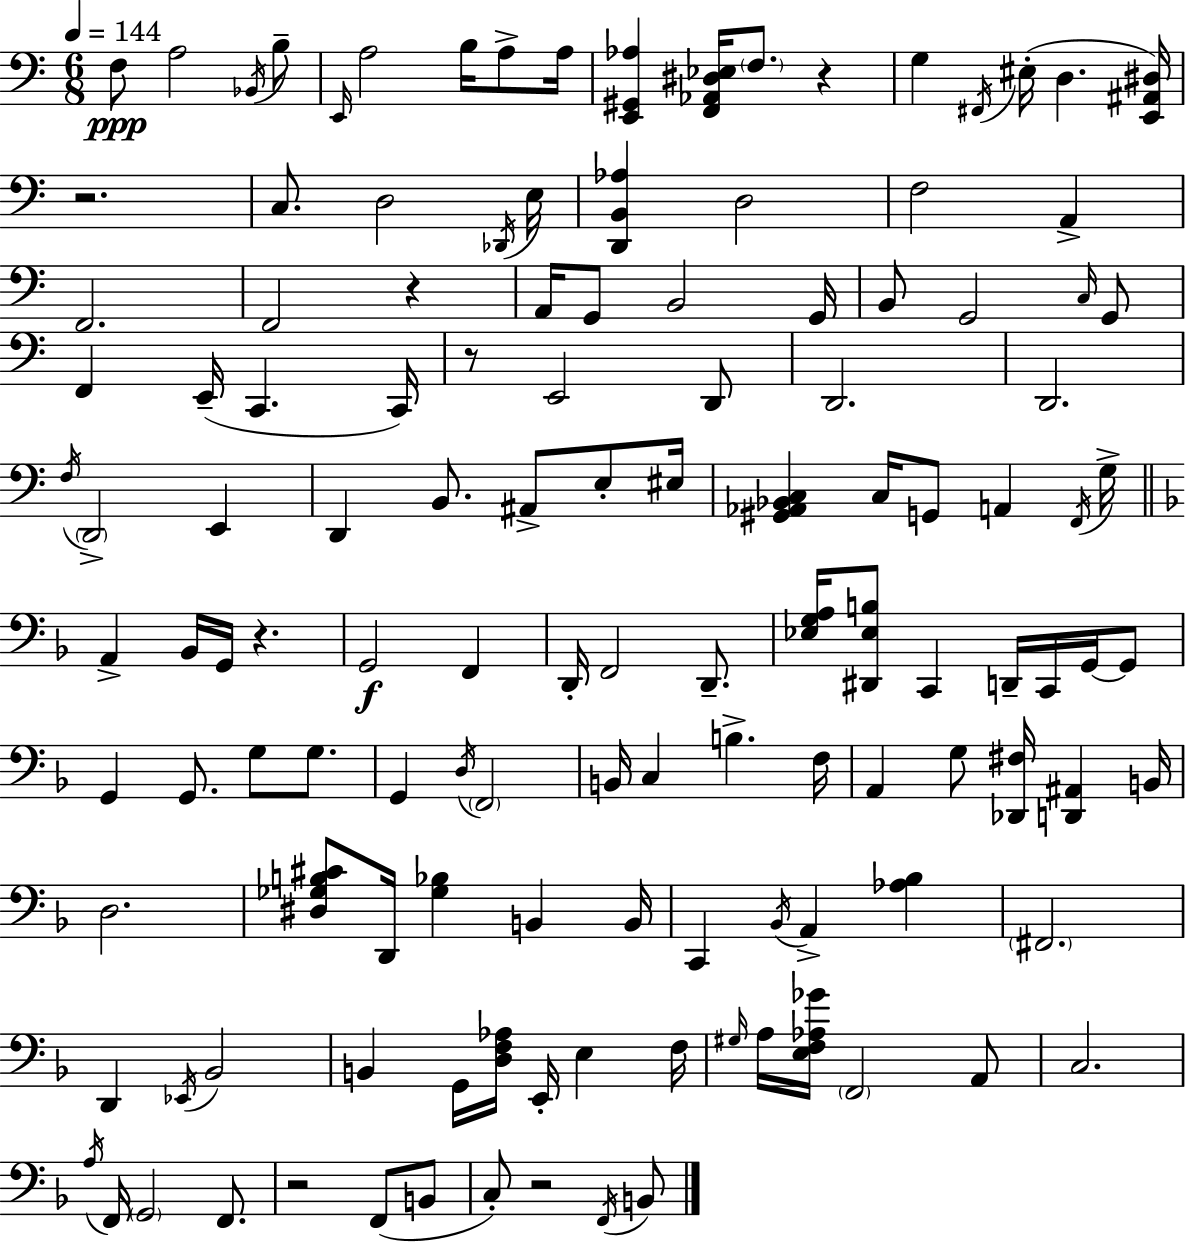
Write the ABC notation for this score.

X:1
T:
M:6/8
L:1/8
Q:1/4=144
K:Am clef=bass
!ppp!F, A,4 {/_B,,/2} !tenuto!=B, | {E,,/2} A,4 B,/2 !accent!A, A,/2 | [E,,^G,,_A,]2 [F,,_A,,^D,_E,]/2 F,3/2 z2 | G,2 {/^F,,/2} (.^E,/2 D,3 [=E,,^A,,^D,]/2) |
z6 | C,3/2 D,4 {/_D,,/2} E,/2 | [D,,B,,_A,]2 D,4 | F,4 !accent!A,,2 |
F,,6 | F,,4 z2 | A,,/2 G,, B,,4 G,,/2 | B,, G,,4 {C,/2} G,, |
F,,2 (!tenuto!E,,/2 C,,3 C,,/2) | z E,,4 D,, | D,,6 | D,,6 |
{/F,/2} !accent!D,,4 E,,2 | D,,2 B,,3/2 !accent!^A,, .E, ^E,/2 | [^G,,_A,,_B,,C,]2 C,/2 =G,, =A,,2 {/F,,/2} !accent!=G,/2 ||
K:F clef=bass
!accent!A,,2 B,,/2 G,,/2 z3 | !f!G,,4 F,,2 | .D,,/2 F,,4 !tenuto!D,,3/2 | [_E,G,A,]/2 [^D,,_E,=B,] C,,2 !tenuto!=D,,/2 C,,/2 G,,/2- G,, |
G,,2 G,,3/2 G, G,3/2 | G,,2 {/D,/2} F,,4 | =B,,/2 C,2 !accent!=B,3 F,/2 | A,,2 G, [_D,,^F,]/2 [=D,,^A,,]2 =B,,/2 |
D,6 | [^D,_G,=B,^C] =D,,/2 [_G,_B,]2 =B,,2 =B,,/2 | C,,2 {/B,,/2} !accent!A,,2 [_A,B,]2 | ^F,,6 |
D,,2 {/_E,,/2} B,,4 | =B,,2 G,,/2 [D,F,_A,]/2 .E,,/2 E,2 F,/2 | {^G,/2} A,/2 [E,F,_A,_G]/2 F,,4 =A,, | C,6 |
{/A,/2} F,,/2 G,,4 F,,3/2 | z4 (F,, =B,, | .C,) z4 {/F,,/2} =B,, |]